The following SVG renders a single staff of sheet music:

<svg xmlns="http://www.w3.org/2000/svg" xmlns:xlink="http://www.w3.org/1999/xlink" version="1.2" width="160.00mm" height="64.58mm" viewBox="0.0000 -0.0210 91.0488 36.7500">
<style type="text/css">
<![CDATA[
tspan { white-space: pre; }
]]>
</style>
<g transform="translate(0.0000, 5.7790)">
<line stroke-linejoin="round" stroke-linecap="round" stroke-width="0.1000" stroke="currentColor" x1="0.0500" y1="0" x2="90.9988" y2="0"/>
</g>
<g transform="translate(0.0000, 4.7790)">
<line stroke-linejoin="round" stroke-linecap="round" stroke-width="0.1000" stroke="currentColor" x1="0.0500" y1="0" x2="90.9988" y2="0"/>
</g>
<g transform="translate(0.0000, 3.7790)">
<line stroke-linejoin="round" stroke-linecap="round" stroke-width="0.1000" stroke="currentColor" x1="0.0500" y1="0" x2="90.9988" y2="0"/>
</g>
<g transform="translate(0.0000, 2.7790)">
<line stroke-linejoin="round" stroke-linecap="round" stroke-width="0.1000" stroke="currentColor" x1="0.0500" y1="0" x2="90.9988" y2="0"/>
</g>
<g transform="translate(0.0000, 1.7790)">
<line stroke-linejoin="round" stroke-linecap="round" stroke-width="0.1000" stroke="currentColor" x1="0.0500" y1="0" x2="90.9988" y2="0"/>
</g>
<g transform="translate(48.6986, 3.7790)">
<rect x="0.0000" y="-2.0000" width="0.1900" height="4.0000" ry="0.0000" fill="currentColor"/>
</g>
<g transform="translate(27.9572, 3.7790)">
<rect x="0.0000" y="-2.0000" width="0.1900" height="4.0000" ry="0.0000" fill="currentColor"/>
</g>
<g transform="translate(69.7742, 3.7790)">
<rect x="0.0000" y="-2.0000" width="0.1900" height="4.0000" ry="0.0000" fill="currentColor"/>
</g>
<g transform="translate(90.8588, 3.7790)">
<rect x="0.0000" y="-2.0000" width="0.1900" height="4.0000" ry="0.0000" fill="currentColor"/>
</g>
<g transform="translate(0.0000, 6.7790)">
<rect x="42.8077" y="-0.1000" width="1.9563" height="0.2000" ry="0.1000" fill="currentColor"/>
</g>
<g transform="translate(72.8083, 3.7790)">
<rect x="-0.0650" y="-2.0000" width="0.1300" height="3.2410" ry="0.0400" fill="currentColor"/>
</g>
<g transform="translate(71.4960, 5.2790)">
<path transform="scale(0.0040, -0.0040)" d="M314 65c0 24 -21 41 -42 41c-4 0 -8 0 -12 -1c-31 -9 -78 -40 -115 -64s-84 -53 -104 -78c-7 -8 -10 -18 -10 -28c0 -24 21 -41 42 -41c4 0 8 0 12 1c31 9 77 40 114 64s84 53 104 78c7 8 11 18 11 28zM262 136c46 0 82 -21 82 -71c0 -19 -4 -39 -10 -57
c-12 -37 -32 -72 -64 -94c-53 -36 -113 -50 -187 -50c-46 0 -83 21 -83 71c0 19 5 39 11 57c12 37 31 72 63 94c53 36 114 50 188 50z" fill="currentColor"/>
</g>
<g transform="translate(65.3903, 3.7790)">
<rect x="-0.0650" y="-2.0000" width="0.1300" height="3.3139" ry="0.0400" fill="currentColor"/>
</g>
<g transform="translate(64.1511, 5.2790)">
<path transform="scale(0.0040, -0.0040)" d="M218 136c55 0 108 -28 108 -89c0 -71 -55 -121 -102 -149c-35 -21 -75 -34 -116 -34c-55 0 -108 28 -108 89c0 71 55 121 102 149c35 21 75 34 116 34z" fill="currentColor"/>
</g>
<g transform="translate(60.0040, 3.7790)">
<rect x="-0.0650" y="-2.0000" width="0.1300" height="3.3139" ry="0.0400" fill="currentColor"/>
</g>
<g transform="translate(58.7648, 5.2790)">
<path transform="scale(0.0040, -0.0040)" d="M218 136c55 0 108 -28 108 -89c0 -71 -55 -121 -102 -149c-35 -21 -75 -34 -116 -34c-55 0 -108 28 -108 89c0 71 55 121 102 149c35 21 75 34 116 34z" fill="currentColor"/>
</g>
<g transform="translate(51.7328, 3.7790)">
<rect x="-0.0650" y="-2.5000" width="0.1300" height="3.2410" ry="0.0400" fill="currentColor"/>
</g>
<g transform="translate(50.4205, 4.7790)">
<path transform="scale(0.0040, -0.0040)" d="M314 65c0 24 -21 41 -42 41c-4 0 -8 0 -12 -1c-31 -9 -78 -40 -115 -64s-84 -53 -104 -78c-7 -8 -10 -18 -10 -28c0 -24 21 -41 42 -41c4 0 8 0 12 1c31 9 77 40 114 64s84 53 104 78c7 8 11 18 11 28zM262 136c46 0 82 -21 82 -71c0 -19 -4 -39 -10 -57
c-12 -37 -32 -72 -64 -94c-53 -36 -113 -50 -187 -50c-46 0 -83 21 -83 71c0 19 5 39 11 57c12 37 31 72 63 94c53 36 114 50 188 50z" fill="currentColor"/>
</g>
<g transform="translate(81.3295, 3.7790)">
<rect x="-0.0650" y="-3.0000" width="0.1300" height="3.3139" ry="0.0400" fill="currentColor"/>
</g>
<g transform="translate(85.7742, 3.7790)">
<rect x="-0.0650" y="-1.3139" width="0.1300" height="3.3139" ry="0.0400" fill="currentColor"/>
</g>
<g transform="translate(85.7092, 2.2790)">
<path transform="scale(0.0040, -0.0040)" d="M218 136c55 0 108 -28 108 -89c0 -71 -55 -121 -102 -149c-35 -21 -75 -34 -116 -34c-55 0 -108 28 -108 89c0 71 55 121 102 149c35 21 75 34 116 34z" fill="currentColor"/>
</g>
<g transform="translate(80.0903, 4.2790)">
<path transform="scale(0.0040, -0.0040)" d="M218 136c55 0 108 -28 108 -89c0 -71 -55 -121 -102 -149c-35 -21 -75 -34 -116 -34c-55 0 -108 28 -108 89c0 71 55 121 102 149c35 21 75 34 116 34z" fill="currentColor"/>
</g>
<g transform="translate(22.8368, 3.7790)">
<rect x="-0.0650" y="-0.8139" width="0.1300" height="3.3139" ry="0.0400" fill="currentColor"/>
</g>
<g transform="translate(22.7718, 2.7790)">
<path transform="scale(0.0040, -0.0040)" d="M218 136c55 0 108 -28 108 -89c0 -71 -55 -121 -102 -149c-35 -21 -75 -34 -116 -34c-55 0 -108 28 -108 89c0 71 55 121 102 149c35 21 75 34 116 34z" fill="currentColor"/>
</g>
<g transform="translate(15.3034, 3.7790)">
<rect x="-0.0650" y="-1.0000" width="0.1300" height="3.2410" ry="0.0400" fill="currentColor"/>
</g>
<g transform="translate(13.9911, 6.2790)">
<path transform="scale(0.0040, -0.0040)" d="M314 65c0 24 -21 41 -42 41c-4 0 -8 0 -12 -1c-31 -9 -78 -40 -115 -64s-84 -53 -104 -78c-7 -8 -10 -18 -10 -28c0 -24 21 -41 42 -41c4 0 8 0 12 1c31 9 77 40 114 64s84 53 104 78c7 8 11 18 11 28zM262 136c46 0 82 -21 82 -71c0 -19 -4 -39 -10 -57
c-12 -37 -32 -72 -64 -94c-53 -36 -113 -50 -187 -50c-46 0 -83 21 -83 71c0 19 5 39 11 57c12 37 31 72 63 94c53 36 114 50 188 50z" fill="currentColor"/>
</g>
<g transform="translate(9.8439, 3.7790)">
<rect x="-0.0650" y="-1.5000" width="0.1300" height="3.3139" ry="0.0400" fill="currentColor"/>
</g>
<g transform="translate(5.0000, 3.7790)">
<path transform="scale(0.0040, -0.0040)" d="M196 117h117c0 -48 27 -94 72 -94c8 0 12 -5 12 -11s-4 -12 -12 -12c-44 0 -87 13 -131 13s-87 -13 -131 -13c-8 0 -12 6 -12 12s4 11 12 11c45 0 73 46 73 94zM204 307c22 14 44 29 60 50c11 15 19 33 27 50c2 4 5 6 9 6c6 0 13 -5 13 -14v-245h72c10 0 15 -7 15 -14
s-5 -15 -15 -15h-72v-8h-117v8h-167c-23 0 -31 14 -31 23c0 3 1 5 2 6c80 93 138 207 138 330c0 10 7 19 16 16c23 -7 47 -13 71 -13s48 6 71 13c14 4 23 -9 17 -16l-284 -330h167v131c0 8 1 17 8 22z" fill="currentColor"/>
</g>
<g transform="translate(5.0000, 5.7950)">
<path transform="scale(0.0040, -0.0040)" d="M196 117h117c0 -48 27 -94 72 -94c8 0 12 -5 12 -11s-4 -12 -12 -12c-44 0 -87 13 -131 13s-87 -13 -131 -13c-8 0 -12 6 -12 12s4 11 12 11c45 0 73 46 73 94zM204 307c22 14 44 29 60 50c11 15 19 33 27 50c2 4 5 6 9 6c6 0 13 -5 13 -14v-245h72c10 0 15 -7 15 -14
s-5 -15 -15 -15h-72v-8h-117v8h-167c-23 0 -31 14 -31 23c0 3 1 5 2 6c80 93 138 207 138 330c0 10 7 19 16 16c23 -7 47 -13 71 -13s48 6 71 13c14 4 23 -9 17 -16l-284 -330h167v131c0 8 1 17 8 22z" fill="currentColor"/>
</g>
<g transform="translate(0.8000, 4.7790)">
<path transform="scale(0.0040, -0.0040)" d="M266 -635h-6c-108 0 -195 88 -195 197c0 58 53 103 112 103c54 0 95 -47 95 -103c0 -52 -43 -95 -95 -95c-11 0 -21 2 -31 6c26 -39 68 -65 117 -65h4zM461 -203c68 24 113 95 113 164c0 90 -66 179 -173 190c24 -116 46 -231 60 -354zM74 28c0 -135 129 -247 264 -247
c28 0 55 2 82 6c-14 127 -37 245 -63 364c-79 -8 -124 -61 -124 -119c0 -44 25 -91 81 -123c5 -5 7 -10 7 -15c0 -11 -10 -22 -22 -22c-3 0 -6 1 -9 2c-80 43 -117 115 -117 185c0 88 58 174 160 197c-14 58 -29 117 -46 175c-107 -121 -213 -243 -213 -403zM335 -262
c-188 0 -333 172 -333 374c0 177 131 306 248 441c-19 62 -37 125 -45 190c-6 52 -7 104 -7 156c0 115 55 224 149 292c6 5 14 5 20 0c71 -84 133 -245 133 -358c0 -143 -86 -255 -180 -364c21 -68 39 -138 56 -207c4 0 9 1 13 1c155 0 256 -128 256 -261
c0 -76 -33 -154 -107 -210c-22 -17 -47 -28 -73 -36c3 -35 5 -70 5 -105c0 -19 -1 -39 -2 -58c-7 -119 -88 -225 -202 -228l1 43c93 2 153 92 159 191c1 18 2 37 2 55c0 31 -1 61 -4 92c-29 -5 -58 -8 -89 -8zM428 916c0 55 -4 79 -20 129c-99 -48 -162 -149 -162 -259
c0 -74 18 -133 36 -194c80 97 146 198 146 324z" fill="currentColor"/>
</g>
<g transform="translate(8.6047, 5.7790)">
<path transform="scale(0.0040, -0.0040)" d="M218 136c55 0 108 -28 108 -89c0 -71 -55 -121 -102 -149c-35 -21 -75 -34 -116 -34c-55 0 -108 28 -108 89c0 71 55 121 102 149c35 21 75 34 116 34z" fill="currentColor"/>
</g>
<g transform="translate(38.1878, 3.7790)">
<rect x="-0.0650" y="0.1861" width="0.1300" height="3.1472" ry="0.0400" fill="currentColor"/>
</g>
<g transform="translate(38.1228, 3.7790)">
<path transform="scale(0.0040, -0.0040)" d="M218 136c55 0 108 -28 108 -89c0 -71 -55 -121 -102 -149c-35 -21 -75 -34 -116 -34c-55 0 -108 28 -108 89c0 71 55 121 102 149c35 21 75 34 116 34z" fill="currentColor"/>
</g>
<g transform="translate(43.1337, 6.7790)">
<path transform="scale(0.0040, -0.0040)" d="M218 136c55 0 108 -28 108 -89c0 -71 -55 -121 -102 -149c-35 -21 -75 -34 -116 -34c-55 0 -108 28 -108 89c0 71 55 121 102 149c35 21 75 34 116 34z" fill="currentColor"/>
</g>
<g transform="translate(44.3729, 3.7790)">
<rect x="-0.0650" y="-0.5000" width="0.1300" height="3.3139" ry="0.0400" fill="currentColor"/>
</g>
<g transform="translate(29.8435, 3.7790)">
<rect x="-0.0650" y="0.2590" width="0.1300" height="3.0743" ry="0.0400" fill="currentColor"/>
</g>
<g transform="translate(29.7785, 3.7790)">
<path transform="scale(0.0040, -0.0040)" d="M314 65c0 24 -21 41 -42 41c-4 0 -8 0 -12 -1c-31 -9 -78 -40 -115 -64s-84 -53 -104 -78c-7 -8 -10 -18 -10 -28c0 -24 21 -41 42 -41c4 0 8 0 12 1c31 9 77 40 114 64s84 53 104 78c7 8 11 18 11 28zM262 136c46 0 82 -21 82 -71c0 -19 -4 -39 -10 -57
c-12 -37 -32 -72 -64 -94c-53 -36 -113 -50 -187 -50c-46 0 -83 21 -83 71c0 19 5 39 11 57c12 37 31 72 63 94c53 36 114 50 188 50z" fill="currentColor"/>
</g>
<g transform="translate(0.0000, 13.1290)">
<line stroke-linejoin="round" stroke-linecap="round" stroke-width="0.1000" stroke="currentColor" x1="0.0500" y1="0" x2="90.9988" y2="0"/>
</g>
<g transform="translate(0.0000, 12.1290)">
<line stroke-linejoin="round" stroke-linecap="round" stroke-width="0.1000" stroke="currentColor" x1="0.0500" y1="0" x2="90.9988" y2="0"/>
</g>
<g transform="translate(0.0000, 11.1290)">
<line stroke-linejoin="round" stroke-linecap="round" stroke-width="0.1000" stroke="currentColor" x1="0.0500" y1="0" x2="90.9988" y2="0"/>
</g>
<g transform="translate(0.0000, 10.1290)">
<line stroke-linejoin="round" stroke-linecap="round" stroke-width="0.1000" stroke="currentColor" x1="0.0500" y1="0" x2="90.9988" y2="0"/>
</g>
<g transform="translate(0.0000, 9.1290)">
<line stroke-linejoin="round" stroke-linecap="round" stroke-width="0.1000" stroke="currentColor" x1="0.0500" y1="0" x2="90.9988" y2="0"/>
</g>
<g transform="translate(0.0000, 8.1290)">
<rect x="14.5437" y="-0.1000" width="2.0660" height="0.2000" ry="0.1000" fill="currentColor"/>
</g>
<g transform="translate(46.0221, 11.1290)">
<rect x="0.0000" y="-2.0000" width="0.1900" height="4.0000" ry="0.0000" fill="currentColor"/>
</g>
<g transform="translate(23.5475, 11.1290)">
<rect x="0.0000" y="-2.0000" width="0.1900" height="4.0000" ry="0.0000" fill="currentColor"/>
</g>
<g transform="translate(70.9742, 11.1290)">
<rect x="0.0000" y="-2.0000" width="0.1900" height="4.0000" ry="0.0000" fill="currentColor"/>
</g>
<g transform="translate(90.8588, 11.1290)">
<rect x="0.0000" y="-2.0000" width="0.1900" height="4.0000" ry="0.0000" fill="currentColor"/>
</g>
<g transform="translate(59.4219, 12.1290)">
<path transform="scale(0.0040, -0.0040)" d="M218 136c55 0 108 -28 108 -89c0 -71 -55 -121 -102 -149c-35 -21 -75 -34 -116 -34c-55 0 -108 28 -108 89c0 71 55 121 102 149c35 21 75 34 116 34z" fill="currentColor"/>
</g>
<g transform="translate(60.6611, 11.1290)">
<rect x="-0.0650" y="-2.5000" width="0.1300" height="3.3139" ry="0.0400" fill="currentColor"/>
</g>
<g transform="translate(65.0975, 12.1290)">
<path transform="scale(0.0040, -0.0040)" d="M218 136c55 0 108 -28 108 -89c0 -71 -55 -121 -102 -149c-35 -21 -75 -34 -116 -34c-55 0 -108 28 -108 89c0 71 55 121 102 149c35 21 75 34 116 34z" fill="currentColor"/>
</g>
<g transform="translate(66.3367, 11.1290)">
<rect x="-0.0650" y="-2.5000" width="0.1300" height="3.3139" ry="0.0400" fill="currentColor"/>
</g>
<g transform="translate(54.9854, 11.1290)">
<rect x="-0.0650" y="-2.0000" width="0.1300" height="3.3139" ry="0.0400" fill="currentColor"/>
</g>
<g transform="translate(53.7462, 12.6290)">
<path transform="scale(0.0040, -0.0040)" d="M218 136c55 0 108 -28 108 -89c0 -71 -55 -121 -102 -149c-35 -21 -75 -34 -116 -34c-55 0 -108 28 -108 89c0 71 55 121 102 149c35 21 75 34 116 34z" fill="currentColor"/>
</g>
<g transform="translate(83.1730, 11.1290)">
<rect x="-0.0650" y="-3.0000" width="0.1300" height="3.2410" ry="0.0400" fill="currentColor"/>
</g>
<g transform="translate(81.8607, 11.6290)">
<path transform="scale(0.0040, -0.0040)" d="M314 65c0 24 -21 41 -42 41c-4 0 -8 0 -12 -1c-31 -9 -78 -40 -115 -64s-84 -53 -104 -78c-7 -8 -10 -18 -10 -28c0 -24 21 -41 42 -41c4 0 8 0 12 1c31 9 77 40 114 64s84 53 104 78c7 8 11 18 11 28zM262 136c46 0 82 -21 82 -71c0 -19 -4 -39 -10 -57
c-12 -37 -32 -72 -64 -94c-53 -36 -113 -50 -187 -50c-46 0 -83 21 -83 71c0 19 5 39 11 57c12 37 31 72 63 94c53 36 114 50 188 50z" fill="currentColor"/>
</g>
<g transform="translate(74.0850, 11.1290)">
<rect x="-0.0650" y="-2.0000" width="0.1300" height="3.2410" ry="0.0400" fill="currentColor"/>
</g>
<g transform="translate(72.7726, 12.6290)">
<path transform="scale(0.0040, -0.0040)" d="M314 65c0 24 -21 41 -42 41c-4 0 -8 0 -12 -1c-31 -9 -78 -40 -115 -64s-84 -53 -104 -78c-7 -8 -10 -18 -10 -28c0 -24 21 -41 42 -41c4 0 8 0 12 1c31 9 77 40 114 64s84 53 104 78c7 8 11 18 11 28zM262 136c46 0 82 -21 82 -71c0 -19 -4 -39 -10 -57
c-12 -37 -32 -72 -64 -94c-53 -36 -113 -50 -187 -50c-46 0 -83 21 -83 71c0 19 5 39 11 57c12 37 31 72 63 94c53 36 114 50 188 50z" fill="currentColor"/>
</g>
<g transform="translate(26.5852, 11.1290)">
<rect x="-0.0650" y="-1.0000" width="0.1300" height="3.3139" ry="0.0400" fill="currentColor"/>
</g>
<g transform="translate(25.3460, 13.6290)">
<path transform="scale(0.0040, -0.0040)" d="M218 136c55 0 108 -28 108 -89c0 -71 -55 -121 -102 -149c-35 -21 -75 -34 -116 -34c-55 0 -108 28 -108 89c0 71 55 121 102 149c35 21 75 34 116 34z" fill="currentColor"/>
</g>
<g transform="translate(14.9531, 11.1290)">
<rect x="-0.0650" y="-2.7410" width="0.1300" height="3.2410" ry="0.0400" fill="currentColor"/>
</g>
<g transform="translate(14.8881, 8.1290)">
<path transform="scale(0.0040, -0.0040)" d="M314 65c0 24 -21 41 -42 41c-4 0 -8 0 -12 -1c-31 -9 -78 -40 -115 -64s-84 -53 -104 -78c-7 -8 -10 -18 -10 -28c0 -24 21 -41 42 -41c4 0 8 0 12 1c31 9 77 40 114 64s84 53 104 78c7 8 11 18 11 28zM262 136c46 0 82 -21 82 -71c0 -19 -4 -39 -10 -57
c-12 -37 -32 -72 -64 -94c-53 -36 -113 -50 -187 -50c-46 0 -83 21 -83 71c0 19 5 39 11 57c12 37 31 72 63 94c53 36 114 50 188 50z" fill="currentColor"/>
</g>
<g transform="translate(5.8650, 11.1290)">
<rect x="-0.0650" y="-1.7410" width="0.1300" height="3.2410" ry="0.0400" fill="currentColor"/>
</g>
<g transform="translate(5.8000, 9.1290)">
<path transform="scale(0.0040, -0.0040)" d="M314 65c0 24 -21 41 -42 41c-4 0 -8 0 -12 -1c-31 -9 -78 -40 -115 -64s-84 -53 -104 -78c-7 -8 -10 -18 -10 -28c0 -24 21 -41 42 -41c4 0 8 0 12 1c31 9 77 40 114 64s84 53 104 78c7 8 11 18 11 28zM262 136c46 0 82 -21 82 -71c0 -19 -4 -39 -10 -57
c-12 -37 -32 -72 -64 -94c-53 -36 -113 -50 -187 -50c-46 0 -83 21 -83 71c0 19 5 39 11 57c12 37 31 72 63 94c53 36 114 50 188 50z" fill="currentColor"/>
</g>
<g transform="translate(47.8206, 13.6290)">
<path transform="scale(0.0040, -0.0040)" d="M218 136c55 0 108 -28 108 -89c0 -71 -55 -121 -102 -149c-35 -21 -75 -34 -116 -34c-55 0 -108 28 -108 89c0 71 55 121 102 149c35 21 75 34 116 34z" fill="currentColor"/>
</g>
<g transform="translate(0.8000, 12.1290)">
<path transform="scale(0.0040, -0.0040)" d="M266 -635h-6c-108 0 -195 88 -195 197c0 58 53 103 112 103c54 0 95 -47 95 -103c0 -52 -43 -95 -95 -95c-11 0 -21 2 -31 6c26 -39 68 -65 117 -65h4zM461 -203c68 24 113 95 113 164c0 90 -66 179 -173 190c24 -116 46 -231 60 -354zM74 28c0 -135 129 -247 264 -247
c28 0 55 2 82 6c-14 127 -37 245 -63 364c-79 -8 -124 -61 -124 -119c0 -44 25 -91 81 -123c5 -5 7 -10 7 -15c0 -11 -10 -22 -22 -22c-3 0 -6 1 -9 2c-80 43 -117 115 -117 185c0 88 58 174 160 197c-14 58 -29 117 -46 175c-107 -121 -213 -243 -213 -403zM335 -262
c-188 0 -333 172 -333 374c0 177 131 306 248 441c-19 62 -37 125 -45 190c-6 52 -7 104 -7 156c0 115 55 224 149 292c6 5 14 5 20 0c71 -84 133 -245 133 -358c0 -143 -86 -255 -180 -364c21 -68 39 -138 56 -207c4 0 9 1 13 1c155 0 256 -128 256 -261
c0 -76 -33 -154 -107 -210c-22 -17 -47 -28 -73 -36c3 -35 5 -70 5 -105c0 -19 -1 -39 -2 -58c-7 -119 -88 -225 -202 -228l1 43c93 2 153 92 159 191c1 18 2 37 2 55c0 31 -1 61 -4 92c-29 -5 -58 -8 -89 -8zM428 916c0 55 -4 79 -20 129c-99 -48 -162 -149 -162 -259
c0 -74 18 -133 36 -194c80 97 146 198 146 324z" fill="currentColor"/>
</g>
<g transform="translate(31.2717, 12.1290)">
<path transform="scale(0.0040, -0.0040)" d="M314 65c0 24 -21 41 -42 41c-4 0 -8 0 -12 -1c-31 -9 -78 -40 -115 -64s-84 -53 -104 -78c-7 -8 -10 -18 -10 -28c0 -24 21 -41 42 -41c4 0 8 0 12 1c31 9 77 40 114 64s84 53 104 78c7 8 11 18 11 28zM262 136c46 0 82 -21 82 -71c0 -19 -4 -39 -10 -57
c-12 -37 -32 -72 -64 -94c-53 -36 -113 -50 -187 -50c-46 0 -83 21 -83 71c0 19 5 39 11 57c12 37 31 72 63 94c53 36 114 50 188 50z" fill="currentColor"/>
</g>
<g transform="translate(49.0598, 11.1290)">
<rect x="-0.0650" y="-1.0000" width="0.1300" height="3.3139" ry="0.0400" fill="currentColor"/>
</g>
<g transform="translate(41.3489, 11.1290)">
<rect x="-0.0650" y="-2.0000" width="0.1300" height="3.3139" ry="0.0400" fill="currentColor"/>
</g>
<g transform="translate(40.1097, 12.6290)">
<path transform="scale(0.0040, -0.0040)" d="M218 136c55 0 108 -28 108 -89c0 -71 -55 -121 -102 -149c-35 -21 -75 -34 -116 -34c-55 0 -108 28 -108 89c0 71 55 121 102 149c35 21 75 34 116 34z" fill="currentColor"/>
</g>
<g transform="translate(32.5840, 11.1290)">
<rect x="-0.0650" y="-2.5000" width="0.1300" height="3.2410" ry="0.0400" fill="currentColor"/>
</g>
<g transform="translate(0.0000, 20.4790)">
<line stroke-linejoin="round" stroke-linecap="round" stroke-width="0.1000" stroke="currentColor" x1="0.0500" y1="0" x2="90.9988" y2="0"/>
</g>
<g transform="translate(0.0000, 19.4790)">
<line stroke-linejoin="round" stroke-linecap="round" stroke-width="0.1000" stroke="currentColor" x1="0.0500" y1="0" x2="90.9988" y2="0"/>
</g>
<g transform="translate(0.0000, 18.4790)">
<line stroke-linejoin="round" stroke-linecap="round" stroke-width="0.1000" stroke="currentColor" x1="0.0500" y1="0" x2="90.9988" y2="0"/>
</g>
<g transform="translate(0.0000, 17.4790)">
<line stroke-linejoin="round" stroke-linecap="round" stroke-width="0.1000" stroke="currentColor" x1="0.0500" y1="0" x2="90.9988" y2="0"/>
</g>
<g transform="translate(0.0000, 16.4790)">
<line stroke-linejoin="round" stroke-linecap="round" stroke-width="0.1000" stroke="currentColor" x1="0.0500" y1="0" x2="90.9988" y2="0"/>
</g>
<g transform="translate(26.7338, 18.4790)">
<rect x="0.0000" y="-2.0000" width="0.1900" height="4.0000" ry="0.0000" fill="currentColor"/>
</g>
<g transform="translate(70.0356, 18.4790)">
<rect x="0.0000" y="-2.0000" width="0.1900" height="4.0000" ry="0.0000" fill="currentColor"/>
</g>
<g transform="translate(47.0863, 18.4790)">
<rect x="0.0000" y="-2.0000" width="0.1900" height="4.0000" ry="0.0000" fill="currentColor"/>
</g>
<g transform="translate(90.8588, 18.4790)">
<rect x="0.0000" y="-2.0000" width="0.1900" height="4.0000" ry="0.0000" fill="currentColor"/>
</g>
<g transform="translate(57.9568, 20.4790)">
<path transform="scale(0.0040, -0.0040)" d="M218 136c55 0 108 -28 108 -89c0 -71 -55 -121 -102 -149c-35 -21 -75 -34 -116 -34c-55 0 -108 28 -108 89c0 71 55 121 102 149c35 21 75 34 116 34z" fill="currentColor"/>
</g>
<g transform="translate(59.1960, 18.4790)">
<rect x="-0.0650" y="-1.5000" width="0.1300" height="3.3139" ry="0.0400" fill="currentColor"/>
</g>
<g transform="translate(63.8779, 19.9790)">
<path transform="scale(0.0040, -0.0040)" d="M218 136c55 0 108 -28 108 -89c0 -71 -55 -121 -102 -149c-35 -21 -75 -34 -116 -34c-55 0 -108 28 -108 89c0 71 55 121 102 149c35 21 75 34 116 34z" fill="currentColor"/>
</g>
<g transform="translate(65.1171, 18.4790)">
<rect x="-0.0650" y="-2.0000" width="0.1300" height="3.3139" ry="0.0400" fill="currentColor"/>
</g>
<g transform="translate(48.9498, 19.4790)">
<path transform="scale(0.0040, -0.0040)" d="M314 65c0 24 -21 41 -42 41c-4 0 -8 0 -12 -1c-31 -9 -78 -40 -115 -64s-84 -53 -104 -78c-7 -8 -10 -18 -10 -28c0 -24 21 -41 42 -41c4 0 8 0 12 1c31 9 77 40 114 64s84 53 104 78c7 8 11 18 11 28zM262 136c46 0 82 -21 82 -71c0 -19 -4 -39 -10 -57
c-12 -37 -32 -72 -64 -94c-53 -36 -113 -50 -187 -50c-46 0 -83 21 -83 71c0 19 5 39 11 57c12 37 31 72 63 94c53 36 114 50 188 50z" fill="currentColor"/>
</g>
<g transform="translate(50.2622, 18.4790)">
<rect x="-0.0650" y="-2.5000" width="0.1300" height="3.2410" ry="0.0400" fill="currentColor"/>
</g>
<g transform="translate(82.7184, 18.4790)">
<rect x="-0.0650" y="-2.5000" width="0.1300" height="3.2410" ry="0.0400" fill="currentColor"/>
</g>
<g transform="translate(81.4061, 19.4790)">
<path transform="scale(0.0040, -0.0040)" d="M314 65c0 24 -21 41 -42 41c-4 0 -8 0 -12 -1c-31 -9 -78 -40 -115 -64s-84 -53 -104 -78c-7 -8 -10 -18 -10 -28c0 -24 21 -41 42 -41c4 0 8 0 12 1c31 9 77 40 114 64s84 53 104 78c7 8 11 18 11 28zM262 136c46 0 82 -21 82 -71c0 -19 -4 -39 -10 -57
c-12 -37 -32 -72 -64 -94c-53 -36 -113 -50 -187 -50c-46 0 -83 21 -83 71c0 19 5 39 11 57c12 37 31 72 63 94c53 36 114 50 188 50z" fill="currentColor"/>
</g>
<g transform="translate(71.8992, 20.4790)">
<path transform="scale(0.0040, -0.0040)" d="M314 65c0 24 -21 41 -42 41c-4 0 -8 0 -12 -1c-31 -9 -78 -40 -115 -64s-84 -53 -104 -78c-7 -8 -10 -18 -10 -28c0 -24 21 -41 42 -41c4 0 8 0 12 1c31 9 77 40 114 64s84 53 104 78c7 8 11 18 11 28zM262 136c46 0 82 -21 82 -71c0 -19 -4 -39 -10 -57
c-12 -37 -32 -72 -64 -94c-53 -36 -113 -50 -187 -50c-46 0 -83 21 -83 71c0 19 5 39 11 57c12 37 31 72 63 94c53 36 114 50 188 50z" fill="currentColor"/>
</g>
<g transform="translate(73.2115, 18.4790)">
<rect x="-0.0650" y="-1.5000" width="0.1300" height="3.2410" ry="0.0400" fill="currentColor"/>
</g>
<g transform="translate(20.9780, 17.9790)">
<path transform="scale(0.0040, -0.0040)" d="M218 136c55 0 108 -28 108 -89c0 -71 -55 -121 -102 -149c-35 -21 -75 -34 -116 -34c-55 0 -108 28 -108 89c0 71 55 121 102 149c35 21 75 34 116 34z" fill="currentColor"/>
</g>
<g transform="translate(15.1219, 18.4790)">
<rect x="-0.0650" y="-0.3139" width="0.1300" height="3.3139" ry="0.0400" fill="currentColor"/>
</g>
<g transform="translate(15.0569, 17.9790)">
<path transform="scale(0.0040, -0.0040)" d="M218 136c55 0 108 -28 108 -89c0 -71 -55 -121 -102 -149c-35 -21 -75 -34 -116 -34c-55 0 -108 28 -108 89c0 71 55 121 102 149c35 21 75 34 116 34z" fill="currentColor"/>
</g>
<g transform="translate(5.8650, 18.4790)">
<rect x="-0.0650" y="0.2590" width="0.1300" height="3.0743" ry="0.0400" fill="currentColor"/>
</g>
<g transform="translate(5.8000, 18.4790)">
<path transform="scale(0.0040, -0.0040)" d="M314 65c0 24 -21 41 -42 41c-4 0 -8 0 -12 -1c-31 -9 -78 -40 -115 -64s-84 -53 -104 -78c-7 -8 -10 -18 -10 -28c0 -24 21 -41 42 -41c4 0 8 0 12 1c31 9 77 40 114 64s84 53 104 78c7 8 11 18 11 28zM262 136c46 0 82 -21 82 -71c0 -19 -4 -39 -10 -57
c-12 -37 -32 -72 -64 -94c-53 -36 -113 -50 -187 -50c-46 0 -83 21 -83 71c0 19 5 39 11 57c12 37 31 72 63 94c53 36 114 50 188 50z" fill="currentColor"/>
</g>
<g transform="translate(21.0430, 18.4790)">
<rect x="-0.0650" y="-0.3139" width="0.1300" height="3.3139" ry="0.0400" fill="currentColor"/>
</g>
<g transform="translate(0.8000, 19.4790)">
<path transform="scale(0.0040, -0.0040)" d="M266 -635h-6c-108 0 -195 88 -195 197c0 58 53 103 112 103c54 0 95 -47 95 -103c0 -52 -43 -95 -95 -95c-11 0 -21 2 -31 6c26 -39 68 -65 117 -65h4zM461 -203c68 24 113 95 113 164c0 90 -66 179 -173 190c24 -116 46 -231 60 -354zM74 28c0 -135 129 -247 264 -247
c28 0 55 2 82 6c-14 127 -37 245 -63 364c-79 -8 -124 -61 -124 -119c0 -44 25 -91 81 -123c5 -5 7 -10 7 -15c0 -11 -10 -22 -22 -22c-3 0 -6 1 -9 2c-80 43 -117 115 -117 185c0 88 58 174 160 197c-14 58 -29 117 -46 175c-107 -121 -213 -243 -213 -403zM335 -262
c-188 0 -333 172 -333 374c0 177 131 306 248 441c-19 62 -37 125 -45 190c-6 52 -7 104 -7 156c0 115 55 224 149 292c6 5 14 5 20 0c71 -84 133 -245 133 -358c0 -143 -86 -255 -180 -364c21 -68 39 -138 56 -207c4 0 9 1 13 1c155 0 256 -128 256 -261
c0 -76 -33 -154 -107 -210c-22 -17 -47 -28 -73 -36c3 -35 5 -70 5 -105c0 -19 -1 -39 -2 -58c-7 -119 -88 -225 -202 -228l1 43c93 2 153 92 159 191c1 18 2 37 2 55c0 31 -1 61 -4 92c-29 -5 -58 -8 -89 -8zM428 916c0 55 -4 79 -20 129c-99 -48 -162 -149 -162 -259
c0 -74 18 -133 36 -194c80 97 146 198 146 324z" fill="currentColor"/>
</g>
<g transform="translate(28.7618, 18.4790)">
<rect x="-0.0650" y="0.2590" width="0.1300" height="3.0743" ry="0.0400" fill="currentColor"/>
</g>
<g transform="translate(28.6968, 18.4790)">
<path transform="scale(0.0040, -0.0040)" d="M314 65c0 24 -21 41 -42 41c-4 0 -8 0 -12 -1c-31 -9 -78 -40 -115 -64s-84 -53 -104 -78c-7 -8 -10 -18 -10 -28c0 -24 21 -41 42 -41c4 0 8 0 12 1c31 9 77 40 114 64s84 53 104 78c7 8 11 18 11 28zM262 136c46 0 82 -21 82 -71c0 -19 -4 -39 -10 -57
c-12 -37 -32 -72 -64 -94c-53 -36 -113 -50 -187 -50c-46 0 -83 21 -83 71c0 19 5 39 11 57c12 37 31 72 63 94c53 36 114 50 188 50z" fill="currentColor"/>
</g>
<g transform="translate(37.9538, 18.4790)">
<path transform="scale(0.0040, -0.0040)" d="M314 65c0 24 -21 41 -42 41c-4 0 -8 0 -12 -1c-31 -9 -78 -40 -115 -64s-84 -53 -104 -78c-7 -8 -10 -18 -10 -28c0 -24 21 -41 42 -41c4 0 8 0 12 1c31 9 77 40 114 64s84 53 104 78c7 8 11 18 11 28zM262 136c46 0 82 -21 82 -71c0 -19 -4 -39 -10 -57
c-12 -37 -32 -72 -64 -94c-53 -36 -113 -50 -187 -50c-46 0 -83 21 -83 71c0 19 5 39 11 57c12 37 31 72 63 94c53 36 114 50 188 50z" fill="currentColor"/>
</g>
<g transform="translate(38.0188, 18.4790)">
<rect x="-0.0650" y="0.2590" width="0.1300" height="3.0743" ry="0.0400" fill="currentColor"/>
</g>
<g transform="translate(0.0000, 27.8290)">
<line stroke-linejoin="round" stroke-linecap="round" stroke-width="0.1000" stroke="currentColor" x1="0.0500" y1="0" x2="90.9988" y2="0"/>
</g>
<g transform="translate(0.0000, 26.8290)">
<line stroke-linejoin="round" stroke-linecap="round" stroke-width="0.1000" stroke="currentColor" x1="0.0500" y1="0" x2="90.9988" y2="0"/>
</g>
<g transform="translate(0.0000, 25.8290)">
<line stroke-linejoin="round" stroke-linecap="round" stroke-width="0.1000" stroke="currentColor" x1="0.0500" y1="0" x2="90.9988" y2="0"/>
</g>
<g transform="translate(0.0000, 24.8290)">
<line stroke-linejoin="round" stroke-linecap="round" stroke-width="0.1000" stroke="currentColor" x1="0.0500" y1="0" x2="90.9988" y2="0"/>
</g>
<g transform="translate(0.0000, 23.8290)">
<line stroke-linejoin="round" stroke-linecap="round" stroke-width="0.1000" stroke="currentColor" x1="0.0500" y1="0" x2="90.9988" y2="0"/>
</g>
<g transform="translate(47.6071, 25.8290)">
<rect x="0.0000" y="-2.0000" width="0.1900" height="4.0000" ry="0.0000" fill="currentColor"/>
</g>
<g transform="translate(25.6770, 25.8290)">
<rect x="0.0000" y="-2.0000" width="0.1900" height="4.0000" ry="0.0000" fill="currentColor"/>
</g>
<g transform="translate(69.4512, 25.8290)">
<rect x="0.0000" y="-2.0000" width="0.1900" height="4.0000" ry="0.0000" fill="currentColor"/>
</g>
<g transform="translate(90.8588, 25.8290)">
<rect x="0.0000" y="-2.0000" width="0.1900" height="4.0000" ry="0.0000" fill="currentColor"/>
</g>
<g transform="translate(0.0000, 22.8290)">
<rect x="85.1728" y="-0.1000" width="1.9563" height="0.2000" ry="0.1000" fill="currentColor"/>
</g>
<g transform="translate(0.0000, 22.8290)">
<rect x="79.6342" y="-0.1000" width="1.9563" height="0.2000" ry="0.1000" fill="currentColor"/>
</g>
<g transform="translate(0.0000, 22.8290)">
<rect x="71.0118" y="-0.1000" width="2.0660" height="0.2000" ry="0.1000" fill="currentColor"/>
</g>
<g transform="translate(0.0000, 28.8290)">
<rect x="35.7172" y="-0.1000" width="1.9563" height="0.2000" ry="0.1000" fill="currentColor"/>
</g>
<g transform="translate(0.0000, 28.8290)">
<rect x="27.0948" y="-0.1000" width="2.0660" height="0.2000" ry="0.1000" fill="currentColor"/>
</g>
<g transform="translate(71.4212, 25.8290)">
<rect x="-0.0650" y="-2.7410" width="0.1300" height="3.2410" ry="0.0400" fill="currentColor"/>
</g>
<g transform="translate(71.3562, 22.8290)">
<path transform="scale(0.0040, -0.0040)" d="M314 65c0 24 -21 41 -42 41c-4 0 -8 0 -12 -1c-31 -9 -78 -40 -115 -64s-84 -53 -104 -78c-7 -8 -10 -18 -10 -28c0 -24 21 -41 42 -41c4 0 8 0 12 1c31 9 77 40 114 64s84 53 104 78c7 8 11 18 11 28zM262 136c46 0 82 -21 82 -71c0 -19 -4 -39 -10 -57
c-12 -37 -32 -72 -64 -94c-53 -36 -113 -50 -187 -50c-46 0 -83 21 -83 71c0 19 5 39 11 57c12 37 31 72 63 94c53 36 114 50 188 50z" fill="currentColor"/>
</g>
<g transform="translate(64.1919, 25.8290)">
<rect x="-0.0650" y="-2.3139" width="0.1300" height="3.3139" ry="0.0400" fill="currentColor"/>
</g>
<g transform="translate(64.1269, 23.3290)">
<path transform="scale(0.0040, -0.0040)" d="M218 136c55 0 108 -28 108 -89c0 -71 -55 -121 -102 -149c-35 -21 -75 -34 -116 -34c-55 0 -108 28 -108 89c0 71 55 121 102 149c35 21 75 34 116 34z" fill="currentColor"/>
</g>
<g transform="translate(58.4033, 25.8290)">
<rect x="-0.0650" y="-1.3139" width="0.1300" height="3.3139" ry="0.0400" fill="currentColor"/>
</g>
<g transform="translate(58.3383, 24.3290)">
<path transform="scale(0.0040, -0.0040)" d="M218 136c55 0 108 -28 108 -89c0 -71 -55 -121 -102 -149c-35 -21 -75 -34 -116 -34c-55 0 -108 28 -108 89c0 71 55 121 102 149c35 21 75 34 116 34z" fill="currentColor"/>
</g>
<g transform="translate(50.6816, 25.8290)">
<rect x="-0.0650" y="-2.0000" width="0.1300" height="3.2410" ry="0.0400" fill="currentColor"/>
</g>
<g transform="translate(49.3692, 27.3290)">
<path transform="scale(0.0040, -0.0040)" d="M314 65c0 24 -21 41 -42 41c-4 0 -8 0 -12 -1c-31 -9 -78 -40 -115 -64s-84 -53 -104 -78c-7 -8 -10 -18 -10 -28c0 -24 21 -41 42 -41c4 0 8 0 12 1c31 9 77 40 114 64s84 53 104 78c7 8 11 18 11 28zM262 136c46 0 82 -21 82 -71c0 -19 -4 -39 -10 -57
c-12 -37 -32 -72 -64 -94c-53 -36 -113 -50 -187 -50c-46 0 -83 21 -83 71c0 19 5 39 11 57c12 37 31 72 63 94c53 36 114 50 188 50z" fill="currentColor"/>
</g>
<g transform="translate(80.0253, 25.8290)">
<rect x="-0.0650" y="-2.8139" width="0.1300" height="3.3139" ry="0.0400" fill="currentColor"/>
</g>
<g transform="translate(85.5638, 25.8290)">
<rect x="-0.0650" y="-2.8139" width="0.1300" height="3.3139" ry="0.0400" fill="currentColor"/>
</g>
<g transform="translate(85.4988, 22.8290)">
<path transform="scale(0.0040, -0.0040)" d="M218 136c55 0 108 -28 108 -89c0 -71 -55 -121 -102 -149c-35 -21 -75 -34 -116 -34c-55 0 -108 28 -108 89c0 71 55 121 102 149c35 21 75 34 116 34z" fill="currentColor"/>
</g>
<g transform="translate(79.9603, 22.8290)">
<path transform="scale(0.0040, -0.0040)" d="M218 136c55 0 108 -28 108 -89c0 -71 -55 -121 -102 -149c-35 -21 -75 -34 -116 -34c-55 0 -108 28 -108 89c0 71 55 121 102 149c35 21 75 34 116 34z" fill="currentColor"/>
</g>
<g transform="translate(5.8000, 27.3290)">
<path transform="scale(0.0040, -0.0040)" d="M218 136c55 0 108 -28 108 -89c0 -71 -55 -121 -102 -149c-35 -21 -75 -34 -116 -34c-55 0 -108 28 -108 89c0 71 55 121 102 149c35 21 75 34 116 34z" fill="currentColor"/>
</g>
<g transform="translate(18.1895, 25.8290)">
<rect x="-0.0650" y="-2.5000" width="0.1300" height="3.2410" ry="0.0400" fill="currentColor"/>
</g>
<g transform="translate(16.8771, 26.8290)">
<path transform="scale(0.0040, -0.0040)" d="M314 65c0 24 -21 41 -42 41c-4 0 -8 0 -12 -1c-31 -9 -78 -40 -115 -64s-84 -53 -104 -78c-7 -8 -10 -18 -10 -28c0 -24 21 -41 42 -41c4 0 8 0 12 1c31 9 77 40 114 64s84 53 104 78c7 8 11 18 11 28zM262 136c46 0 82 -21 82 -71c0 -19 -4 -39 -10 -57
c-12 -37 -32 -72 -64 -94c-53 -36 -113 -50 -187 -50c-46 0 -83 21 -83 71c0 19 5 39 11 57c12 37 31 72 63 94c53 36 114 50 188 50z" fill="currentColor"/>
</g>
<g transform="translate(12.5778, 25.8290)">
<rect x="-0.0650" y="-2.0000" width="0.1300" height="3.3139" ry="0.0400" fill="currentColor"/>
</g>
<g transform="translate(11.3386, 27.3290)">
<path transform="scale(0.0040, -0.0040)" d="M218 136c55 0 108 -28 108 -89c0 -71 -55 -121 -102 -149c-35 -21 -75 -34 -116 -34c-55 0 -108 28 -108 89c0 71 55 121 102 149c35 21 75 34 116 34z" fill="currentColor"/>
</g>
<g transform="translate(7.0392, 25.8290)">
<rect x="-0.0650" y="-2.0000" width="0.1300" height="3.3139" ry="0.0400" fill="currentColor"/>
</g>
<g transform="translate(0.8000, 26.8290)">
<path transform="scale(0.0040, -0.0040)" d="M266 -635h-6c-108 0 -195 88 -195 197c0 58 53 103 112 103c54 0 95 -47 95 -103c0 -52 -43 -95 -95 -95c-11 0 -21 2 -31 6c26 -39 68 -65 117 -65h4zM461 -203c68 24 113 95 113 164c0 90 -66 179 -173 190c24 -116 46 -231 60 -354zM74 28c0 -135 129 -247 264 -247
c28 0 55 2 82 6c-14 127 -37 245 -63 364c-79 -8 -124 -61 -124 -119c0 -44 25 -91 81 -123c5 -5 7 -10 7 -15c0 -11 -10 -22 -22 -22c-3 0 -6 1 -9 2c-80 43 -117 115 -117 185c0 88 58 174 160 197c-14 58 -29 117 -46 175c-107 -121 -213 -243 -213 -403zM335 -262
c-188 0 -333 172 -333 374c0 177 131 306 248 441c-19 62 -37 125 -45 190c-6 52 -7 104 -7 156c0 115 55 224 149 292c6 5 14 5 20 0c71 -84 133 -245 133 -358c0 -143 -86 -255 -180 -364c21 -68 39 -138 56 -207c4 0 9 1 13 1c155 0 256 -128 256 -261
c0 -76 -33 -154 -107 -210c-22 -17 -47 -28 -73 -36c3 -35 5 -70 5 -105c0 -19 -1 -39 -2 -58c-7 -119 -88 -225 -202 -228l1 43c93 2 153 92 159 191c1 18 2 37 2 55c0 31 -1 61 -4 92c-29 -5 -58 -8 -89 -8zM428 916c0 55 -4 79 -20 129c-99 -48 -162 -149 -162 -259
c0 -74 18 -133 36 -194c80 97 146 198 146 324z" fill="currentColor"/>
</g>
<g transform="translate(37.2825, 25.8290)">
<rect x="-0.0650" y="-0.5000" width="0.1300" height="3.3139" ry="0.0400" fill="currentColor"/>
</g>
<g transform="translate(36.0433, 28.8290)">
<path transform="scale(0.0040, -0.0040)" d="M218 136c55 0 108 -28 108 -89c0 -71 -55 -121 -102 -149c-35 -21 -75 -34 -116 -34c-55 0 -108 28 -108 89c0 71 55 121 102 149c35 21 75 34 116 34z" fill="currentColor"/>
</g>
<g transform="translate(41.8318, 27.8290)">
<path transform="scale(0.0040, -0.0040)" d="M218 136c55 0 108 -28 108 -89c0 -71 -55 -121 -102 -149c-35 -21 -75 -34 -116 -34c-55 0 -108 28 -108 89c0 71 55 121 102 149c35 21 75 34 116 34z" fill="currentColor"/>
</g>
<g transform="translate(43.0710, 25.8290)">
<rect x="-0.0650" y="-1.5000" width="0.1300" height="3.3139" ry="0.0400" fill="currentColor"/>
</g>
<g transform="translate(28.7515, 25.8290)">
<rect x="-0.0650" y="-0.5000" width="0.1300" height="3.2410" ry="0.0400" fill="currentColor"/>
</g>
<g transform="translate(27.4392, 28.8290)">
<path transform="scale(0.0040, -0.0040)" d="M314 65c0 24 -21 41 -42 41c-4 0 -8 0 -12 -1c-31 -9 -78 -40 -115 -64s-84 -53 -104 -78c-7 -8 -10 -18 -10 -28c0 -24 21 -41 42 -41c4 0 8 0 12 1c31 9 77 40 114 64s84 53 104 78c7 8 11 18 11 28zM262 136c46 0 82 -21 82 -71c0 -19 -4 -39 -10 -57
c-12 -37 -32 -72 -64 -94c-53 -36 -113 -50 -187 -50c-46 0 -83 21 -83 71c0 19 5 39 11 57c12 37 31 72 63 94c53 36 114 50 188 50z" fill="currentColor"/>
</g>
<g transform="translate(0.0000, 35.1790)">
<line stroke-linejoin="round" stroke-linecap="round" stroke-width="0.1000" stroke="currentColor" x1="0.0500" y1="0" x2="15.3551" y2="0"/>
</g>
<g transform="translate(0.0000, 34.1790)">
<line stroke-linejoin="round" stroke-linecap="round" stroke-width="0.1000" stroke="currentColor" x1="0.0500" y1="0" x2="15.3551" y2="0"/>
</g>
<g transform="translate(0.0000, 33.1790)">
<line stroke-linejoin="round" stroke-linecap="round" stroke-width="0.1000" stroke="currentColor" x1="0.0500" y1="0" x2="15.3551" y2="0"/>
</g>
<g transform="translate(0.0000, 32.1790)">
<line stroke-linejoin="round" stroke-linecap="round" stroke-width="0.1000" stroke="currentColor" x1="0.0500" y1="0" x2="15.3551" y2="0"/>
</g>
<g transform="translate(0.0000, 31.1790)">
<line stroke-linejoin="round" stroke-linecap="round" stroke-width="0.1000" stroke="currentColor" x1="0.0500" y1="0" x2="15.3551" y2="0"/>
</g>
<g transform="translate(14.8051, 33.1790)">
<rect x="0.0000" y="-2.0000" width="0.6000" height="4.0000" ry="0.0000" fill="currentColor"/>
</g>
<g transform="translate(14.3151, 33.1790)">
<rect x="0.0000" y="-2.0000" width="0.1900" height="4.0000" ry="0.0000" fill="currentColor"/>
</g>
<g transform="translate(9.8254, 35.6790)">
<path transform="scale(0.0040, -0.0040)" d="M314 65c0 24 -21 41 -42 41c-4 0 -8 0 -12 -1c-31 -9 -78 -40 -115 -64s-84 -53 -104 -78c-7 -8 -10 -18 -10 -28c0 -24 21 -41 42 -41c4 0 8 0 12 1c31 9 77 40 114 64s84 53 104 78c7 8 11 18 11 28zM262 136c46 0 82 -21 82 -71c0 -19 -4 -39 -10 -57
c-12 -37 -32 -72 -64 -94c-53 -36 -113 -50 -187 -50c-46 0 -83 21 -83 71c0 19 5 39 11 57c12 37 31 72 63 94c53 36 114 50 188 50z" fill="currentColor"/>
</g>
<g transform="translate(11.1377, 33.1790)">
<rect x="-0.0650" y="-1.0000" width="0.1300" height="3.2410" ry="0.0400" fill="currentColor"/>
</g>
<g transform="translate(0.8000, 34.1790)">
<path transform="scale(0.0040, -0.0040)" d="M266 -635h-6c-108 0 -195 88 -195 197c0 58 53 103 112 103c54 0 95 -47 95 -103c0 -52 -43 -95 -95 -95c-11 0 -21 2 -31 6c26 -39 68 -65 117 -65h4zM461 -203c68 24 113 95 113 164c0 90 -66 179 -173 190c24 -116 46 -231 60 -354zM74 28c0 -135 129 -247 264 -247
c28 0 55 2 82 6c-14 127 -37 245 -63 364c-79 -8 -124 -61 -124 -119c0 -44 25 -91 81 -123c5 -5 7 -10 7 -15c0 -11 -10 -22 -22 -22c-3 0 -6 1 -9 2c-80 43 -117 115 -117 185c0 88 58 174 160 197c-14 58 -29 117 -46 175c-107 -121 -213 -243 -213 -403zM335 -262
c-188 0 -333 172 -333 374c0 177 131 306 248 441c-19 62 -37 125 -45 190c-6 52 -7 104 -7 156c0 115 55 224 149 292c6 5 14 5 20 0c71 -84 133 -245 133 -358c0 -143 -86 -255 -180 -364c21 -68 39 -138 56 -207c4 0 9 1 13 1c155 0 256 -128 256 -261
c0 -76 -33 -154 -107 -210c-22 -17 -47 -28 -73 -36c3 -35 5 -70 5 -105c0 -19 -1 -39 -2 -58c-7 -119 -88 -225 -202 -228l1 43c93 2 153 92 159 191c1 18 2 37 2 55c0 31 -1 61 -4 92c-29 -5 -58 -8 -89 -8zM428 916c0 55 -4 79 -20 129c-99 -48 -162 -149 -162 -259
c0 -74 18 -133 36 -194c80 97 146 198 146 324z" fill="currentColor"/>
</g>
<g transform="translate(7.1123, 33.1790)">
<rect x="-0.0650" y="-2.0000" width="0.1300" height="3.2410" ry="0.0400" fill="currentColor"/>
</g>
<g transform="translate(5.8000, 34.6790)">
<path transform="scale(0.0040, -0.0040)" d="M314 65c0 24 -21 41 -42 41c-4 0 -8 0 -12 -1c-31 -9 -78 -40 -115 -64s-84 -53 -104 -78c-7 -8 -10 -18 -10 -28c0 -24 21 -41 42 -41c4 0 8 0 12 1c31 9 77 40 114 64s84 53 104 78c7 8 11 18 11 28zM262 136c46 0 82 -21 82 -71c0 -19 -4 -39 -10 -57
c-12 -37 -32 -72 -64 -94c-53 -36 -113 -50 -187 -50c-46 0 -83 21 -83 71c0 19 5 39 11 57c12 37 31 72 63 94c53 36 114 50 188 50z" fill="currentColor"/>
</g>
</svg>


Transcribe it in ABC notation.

X:1
T:
M:4/4
L:1/8
K:C
E2 D4 d2 | B4 B2 C2 | G4 F2 F2 | F4 A2 e2 |
f4 a4 | D2 G4 F2 | D2 F2 G2 G2 | F4 A4 |
B4 c2 c2 | B4 B4 | G4 E2 F2 | E4 G4 |
F2 F2 G4 | C4 C2 E2 | F4 e2 g2 | a4 a2 a2 |
F4 D4 |]